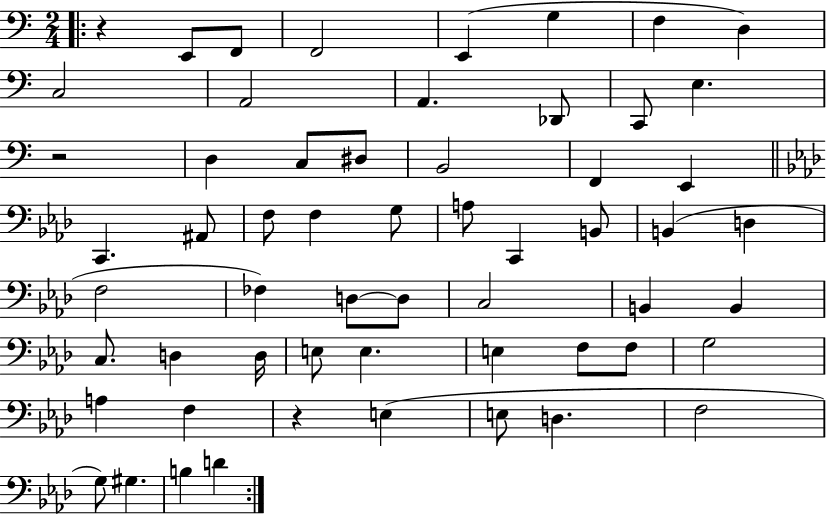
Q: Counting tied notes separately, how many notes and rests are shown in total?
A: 58